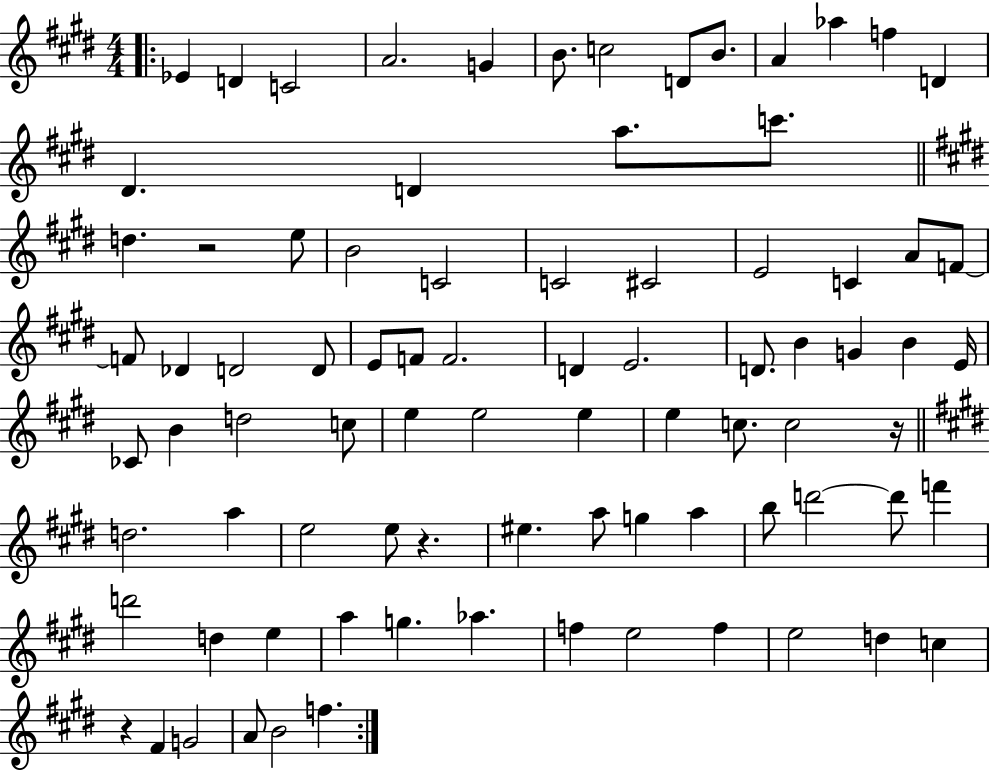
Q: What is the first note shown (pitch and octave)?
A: Eb4